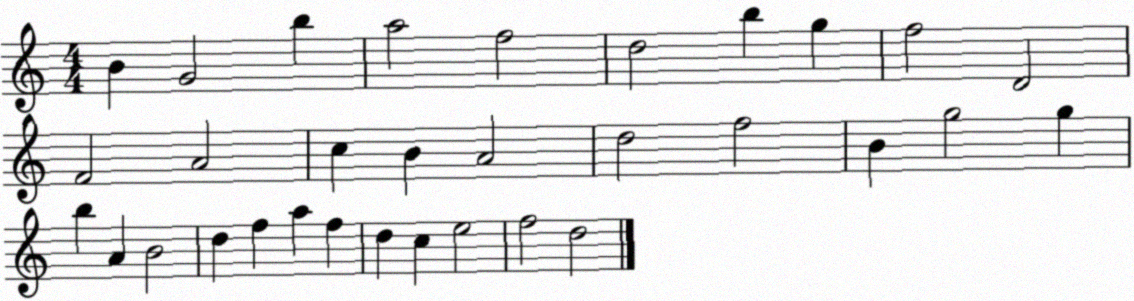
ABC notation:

X:1
T:
M:4/4
L:1/8
K:C
B2 G4 b2 | a4 f4 | d4 b2 g2 | f4 D4 |
F4 A4 | c2 B2 A4 | d4 f4 | B2 g4 g2 |
b2 A2 B4 | d2 f2 a2 f2 | d2 c2 e4 | f4 d4 |]